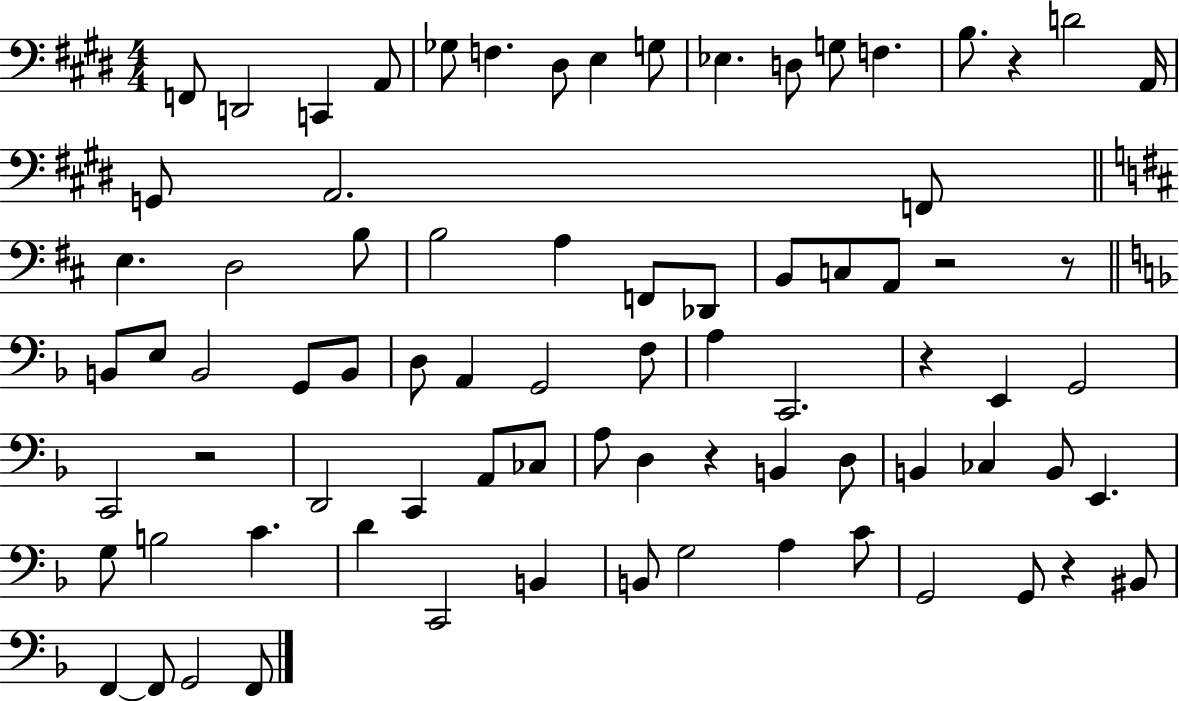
X:1
T:
M:4/4
L:1/8
K:E clef=bass
=F,, =D,,4 =C,,2 A,, | _G, =F,3 D, E,2 =G, | _E,3 =D, =G, =F,3 | B,3/2 z2 =D4 A,,/2 |
=G,, A,,6 =F,, ||
K:D clef=bass
E,3 D,4 B, | B,4 A,2 =F,, _D,, | B,, =C, A,, z4 z ||
K:F clef=bass
=B,, E, =B,,4 G,, =B,, | D, A,,2 G,,4 F, | A,2 C,,6 | z2 E,,2 G,,4 |
C,,4 z4 | D,,4 C,,2 A,, _C, | A, D,2 z2 =B,,2 D, | =B,,2 _C,2 =B,, E,,3 |
G, =B,4 C3 | D2 C,,4 =B,,2 | =B,, G,4 A,2 C | G,,4 G,, z2 ^B,, |
F,,2- F,, G,,4 F,, |]